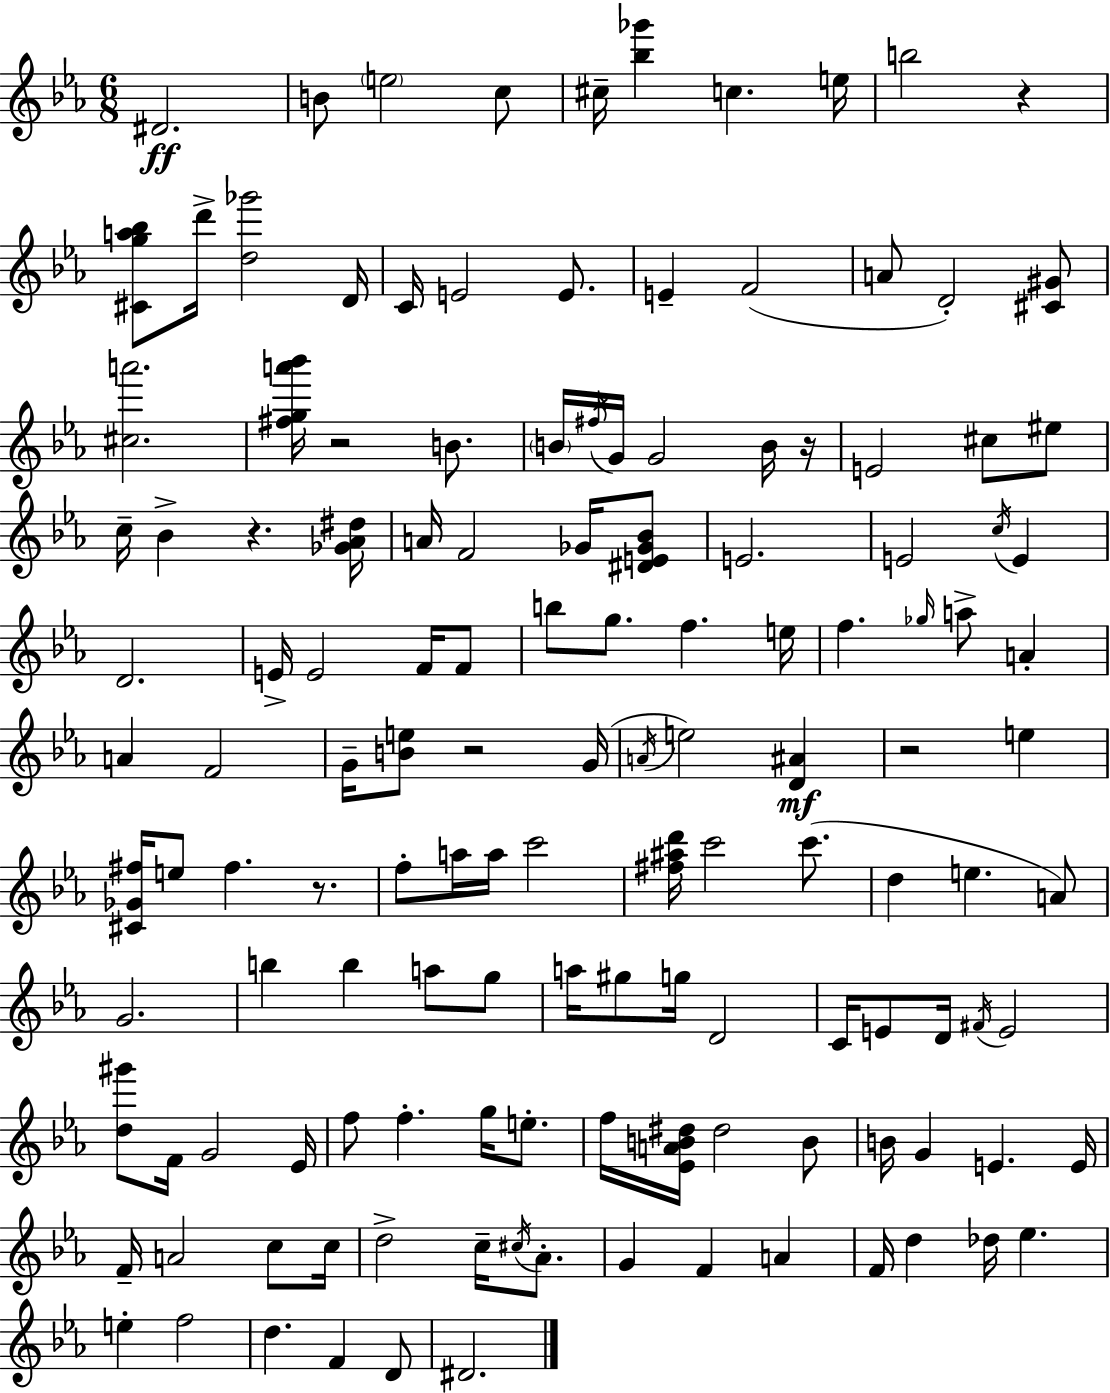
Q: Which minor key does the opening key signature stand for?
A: C minor